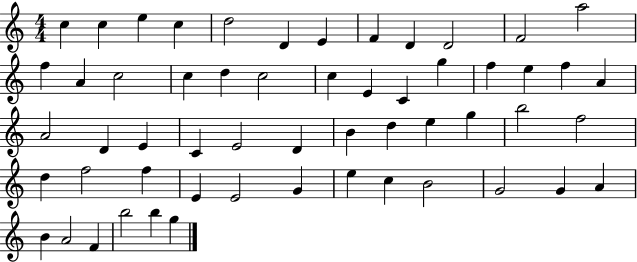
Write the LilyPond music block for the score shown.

{
  \clef treble
  \numericTimeSignature
  \time 4/4
  \key c \major
  c''4 c''4 e''4 c''4 | d''2 d'4 e'4 | f'4 d'4 d'2 | f'2 a''2 | \break f''4 a'4 c''2 | c''4 d''4 c''2 | c''4 e'4 c'4 g''4 | f''4 e''4 f''4 a'4 | \break a'2 d'4 e'4 | c'4 e'2 d'4 | b'4 d''4 e''4 g''4 | b''2 f''2 | \break d''4 f''2 f''4 | e'4 e'2 g'4 | e''4 c''4 b'2 | g'2 g'4 a'4 | \break b'4 a'2 f'4 | b''2 b''4 g''4 | \bar "|."
}